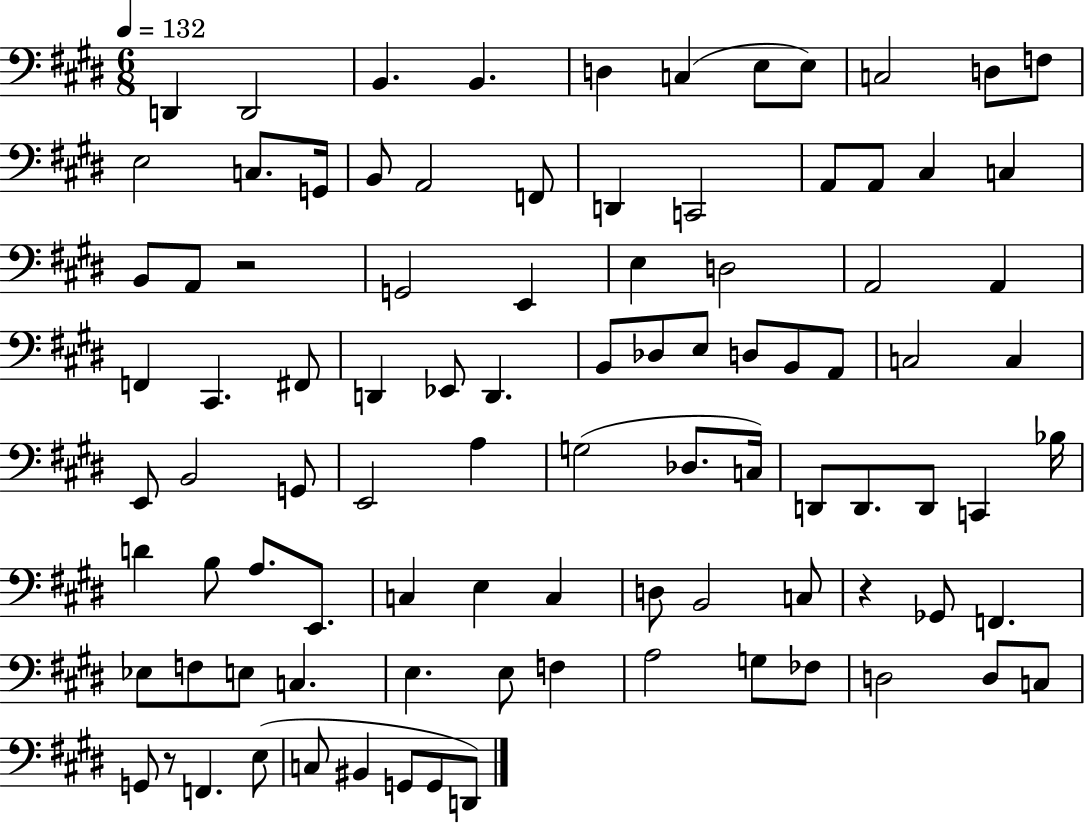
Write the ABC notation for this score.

X:1
T:
M:6/8
L:1/8
Q:1/4=132
K:E clef=bass
=D,,2 =D,,4 | B,,3 B,,3 | =D,2 (=C,2 E, E,) | =C,4 =D, =F, |
E,4 =C,3/2 =G,,/2 | B,, A,,4 =F,, | =D,,2 =C,,4 | A,, A,, C,2 =C,2 |
B,, A,, z4 | =G,,4 E,,2 | E,2 =D,4 | A,,4 A,,2 |
=F,,2 C,,3 ^F,, | =D,,2 _E,, =D,,3 | B,, _D, E, =D, B,, A,, | =C,4 =C,2 |
E,, B,,4 =G,, | E,,4 A,2 | (=G,4 _D,3/2 =C,/2) | =D,, =D,,3/2 =D,, =C,,2 _B,/2 |
=D2 B, A,3/2 E,,3/2 | =C,2 E,2 =C,2 | =D, B,,4 =C, | z2 _G,, =F,,3 |
_E, =F, =E, =C,3 | E,3 E, =F,2 | A,4 =G, _F, | =D,4 =D, =C, |
=G,, z =F,,3 (E, | =C, ^B,,2 =G,, =G,, =D,,) |]